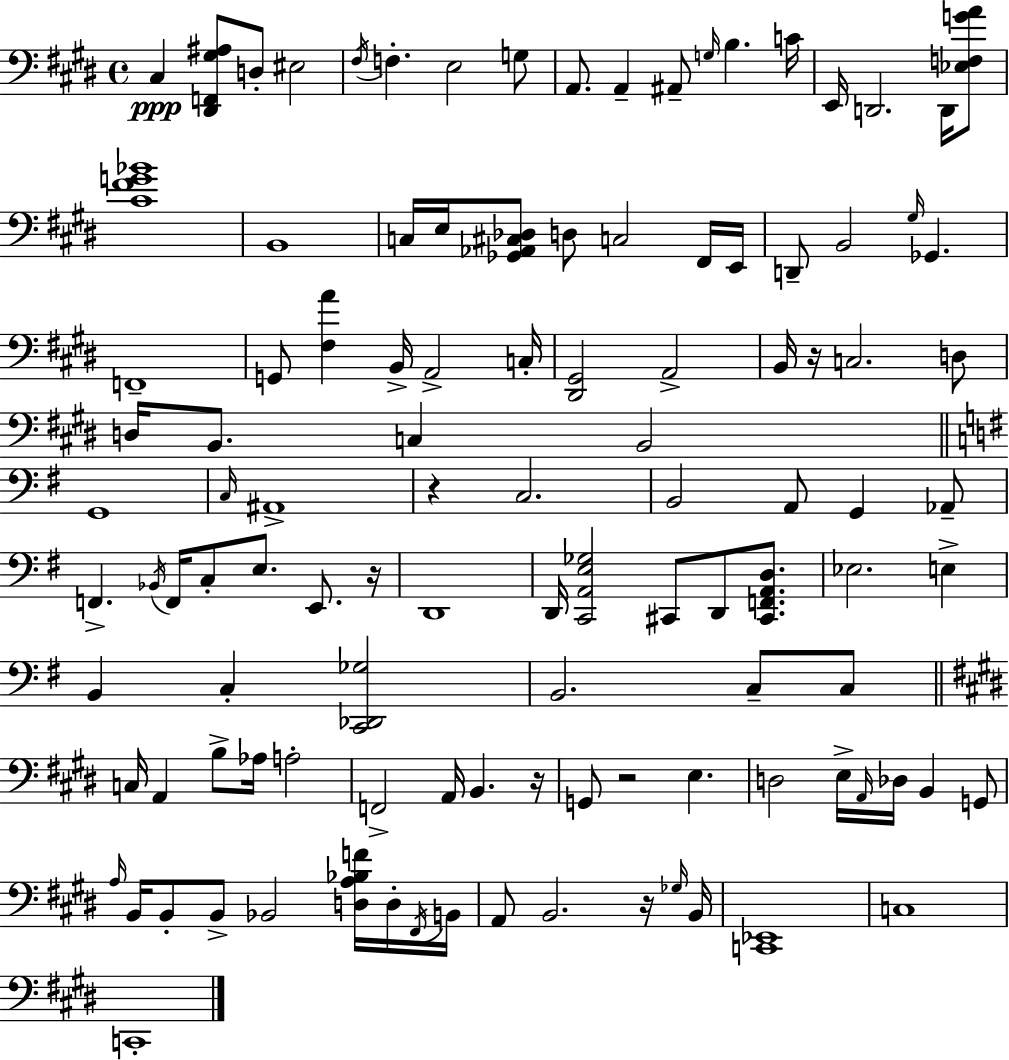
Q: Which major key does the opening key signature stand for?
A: E major